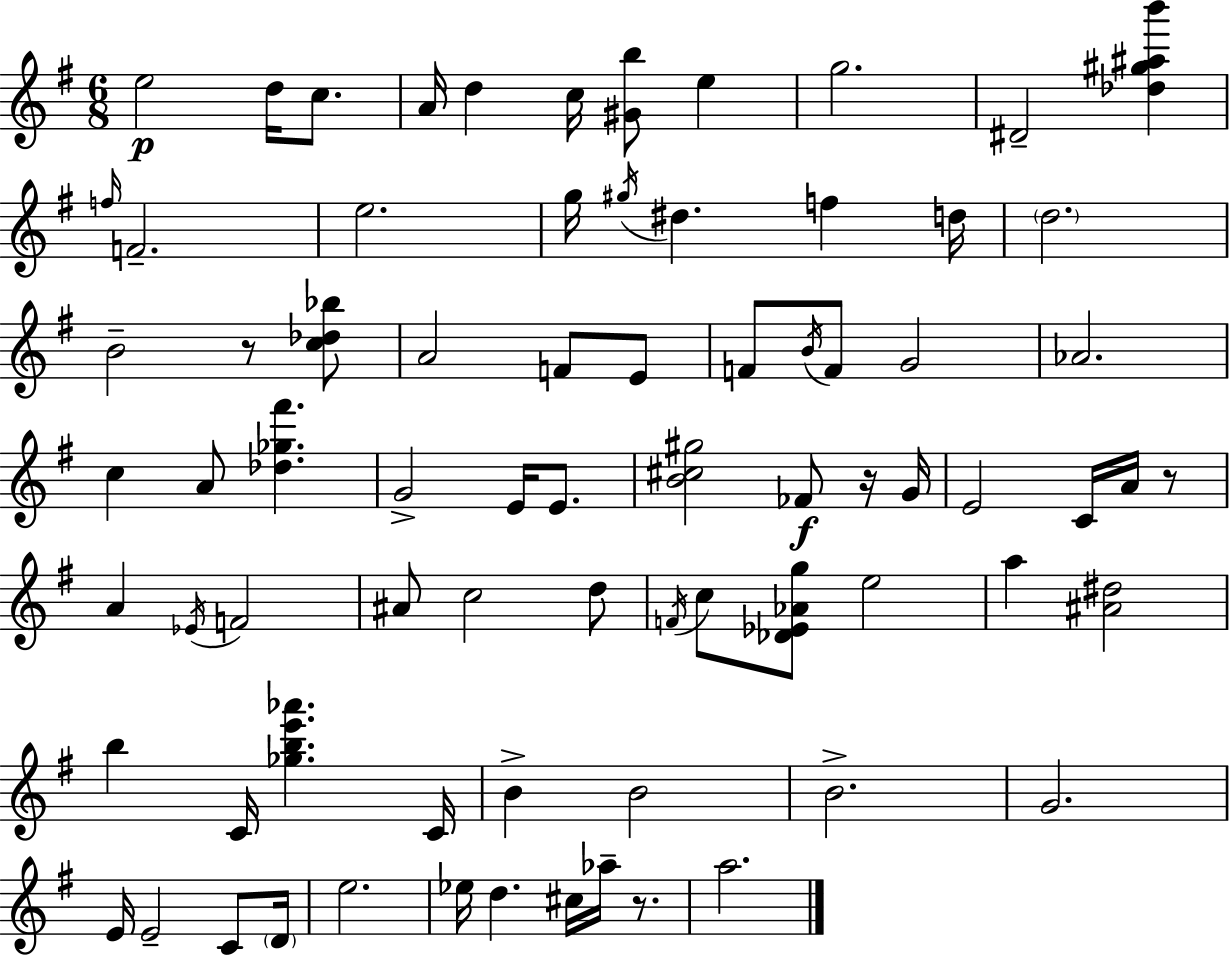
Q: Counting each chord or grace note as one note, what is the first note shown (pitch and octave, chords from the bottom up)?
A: E5